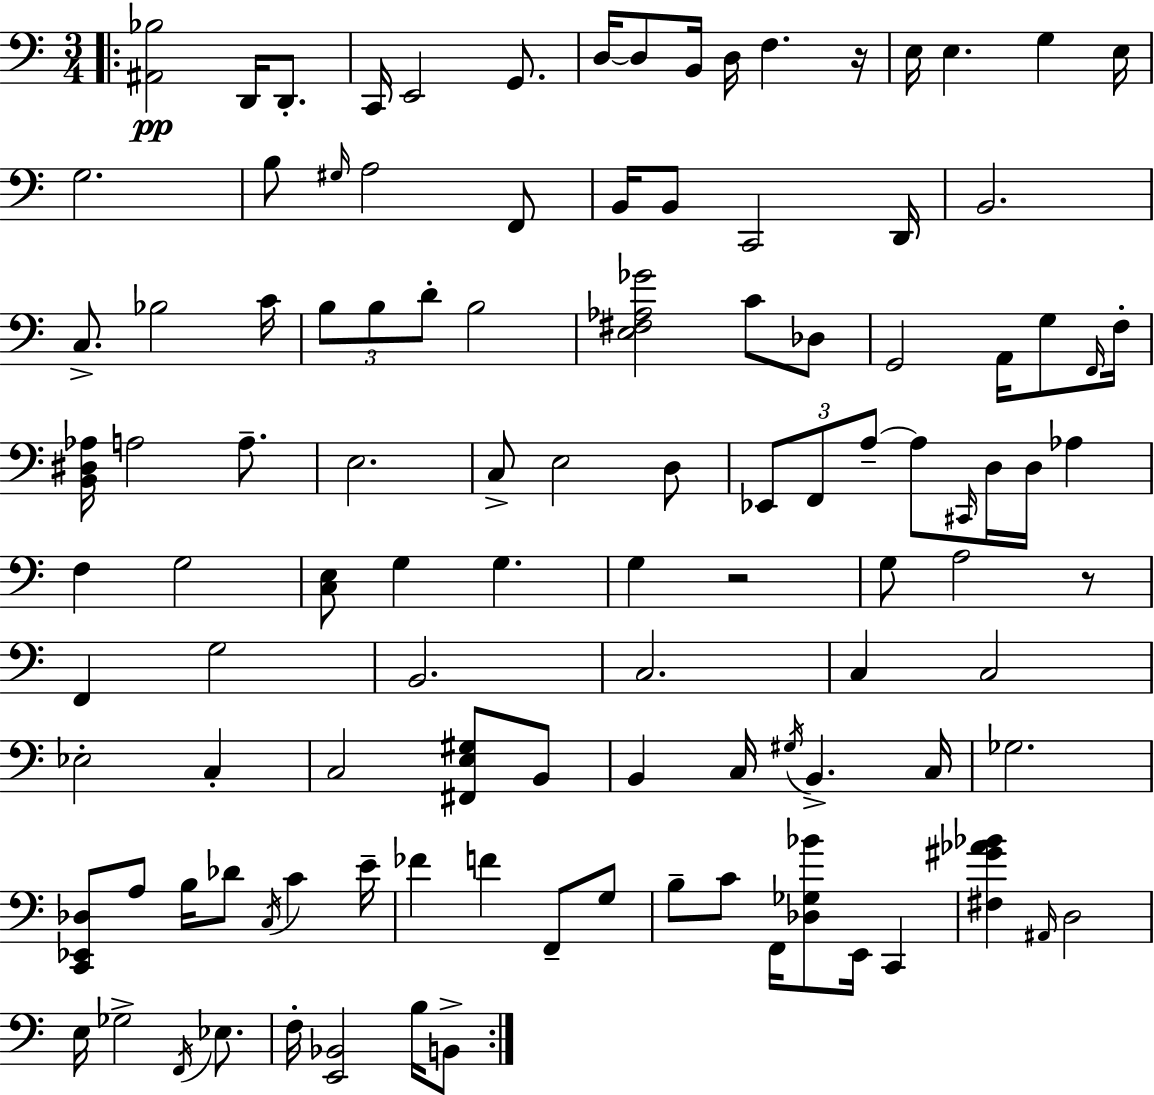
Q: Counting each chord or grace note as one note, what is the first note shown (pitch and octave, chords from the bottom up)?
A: [A#2,Bb3]